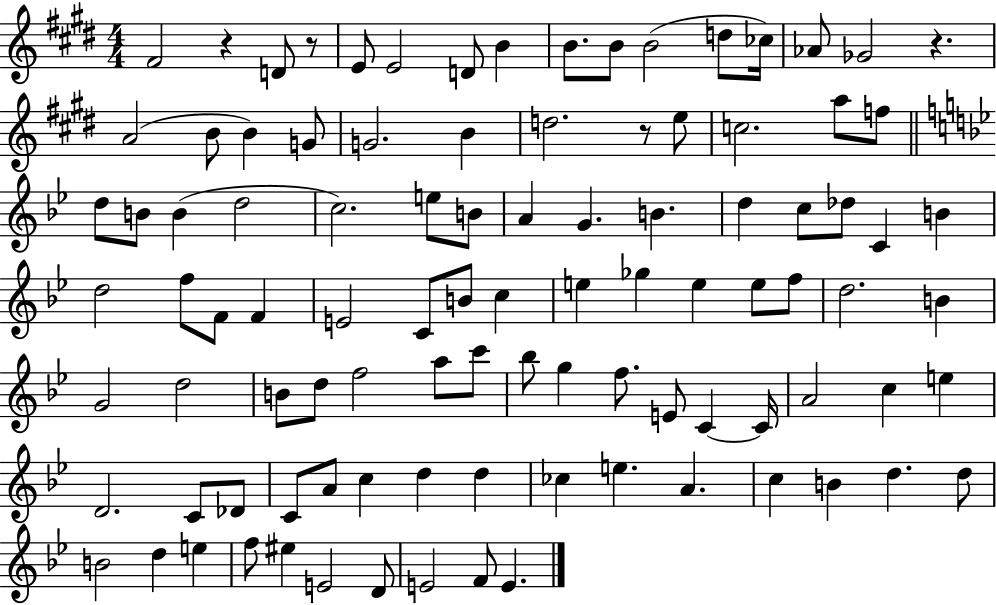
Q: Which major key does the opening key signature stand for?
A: E major